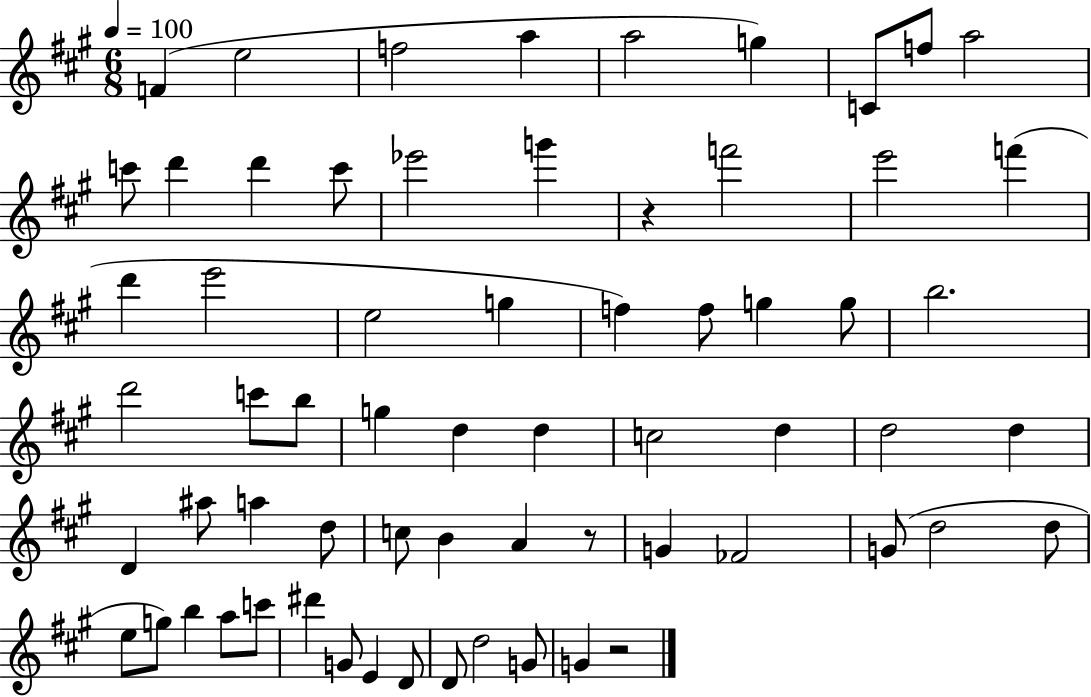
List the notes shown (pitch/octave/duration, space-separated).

F4/q E5/h F5/h A5/q A5/h G5/q C4/e F5/e A5/h C6/e D6/q D6/q C6/e Eb6/h G6/q R/q F6/h E6/h F6/q D6/q E6/h E5/h G5/q F5/q F5/e G5/q G5/e B5/h. D6/h C6/e B5/e G5/q D5/q D5/q C5/h D5/q D5/h D5/q D4/q A#5/e A5/q D5/e C5/e B4/q A4/q R/e G4/q Fb4/h G4/e D5/h D5/e E5/e G5/e B5/q A5/e C6/e D#6/q G4/e E4/q D4/e D4/e D5/h G4/e G4/q R/h